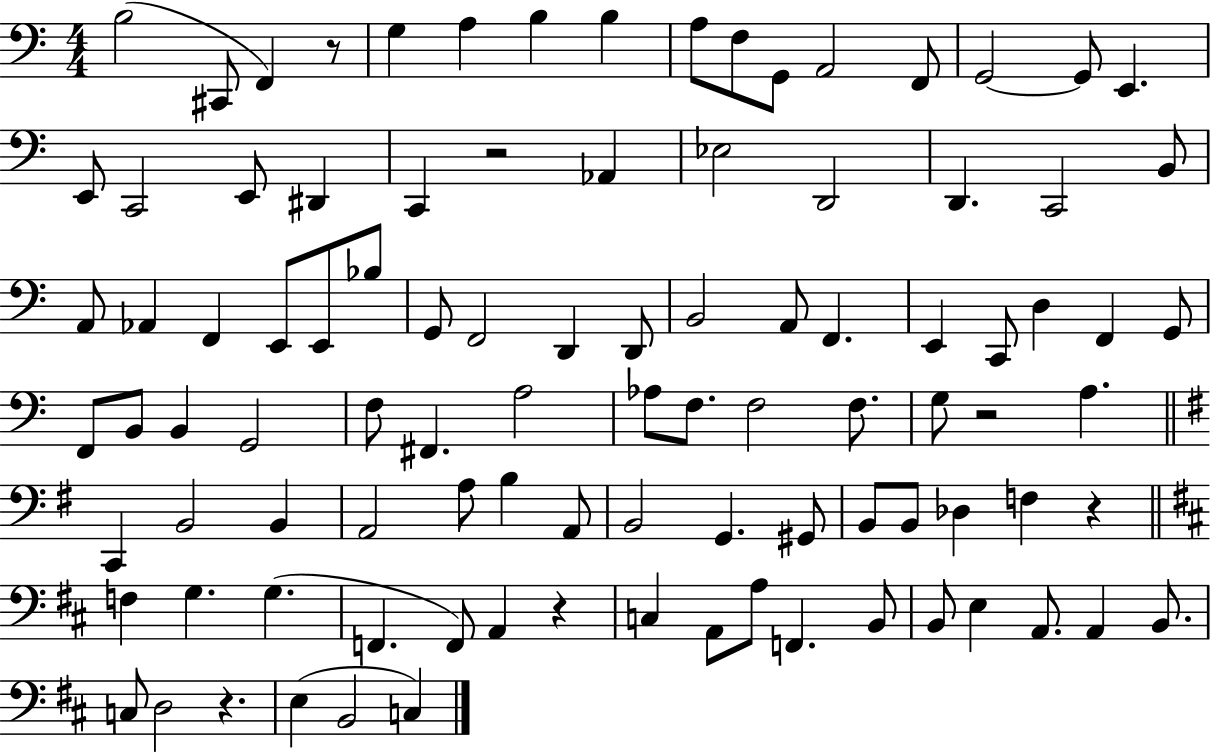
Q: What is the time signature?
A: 4/4